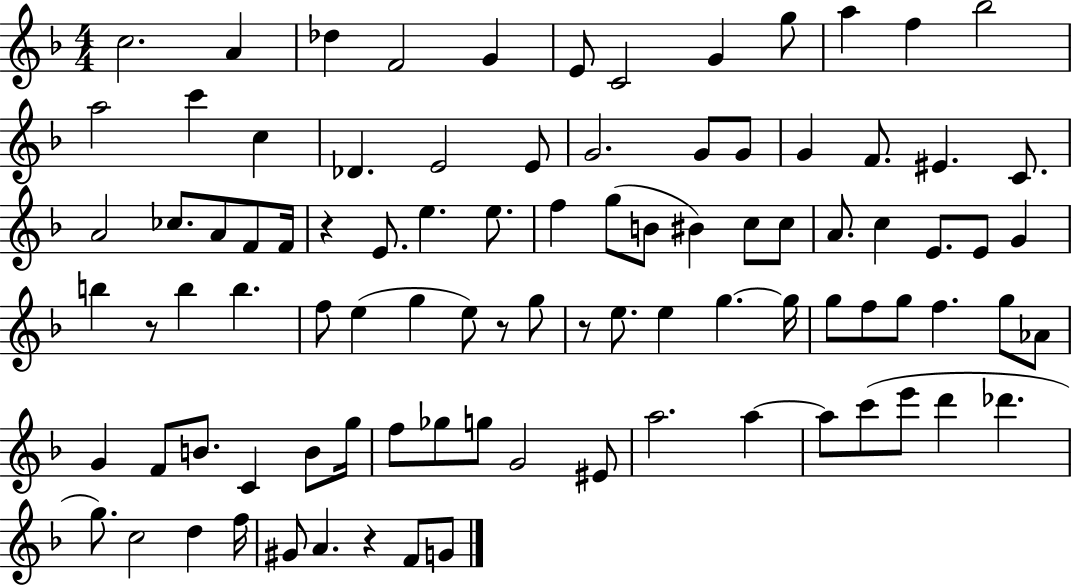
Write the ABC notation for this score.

X:1
T:
M:4/4
L:1/8
K:F
c6 A2 | _d2 F4 G2 | E C4 G2 g | a2 f2 b4 |
a4 c'2 c2 | _D3 E4 E | G6 G G | G2 F3/2 ^E3 C3/2 |
A4 _c3/2 A F F/2 | z2 E3/2 e3 e3/2 | f2 (g =B ^B2) c c | A3/2 c2 E3/2 E G2 |
=b2 z =b2 =b3 | f (e2 g2 e) z g | z e3/2 e2 g3- g/2 | g f g f3 g _A |
G2 F =B3/2 C2 =B g/2 | f _g =g =G4 ^E | a6 a2- | a (c' e' d'2 _d'3 |
g3/2) c4 d2 f/2 | ^G A3 z2 F =G |]